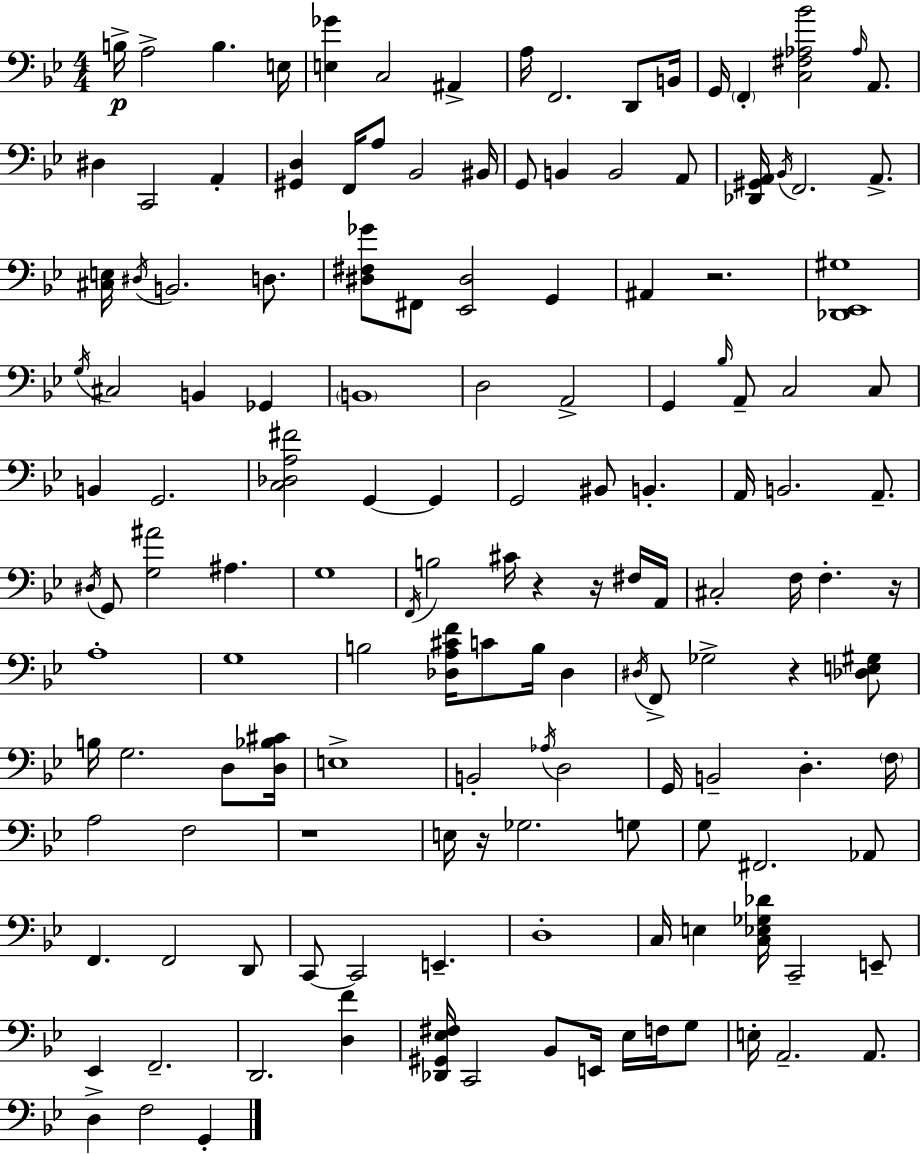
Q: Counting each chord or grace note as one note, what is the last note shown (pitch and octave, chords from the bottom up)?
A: G2